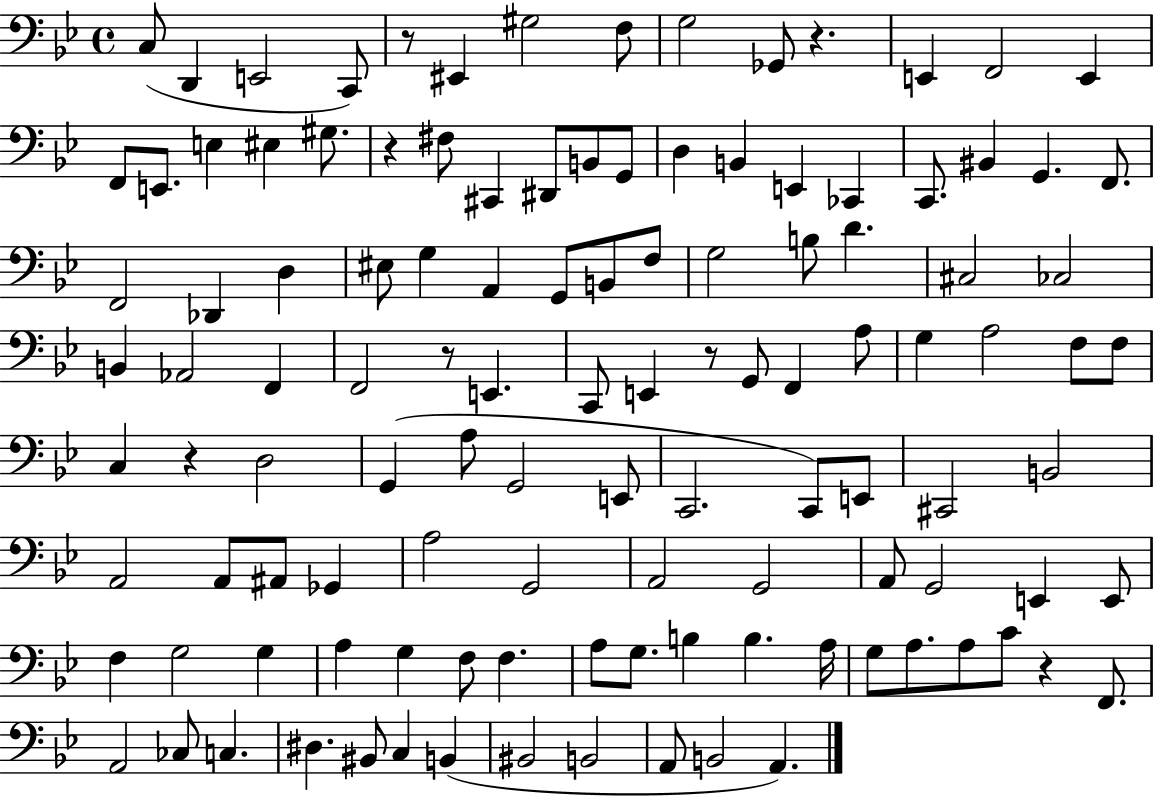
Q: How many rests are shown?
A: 7